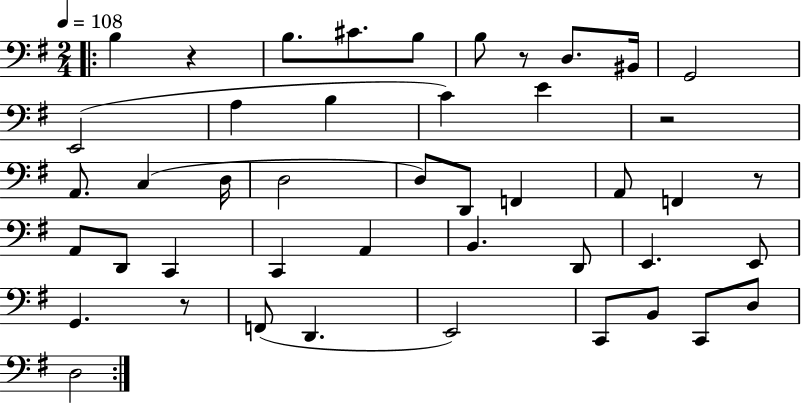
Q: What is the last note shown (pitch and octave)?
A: D3